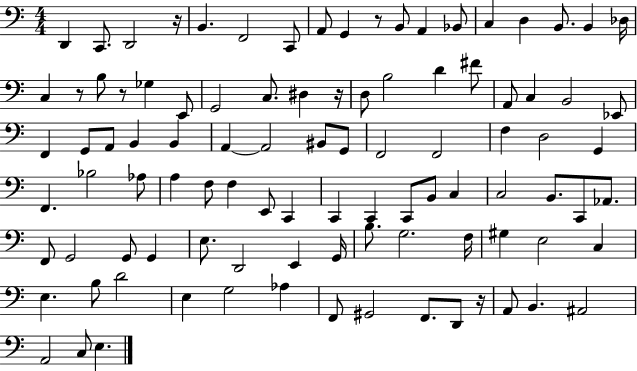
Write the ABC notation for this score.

X:1
T:
M:4/4
L:1/8
K:C clef=bass
D,,2 C,,3/2 D,,4 z/2 | B,,3 F,,4 C,, | A,, G,,2 z B,, A,,2 _B,, | C,2 D,2 B,,3/2 B,,2 _D,/2 |
C,2 z B, z _G,2 E,, | G,,4 C,3/2 ^D,2 z/2 | D, B,4 D2 ^F | A,, C,2 B,,4 _E,, |
F,,2 G,, A,, B,,2 B,,2 | A,,2- A,,4 ^B,, G,, | F,,4 F,,4 | F,2 D,4 G,,2 |
F,,3 _B,4 _A, | A,2 F, F,2 E,, C,,2 | C,,2 C,,2 C,, B,, C,2 | C,4 B,,3/2 C,, _A,,3/2 |
F,, G,,4 G,, G,,2 | E,3/2 D,,4 E,,2 G,,/2 | B,3/2 G,6 F,/2 | ^G,2 E,4 C,2 |
E,3 B, D4 | E,2 G,4 _A,2 | F,, ^G,,4 F,,3/2 D,, z/2 | A,, B,,3 ^A,,4 |
A,,4 C, E,3 |]